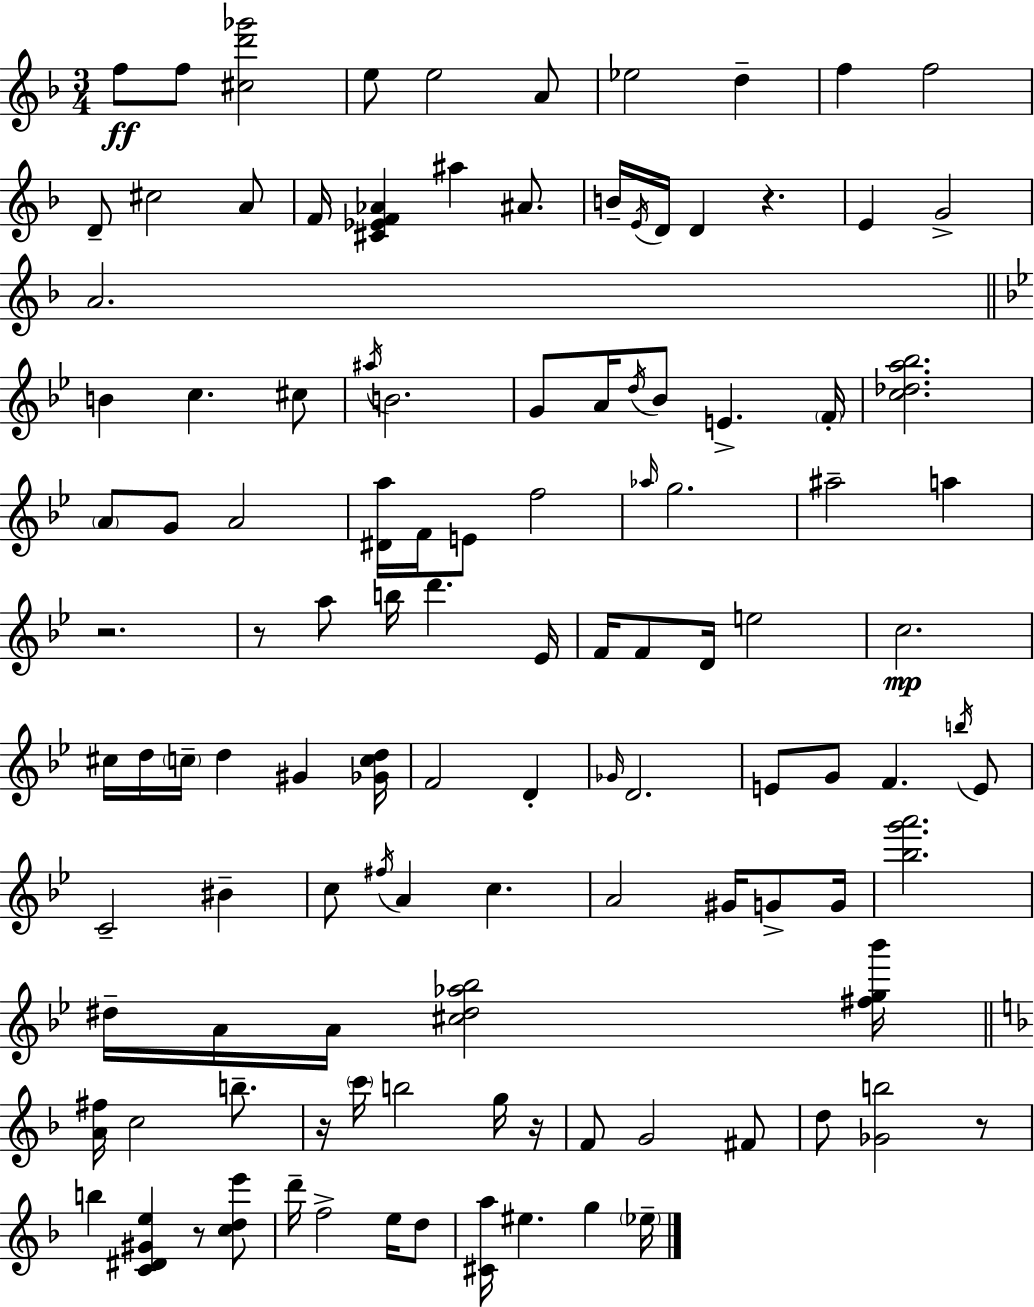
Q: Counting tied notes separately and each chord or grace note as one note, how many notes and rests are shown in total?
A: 116